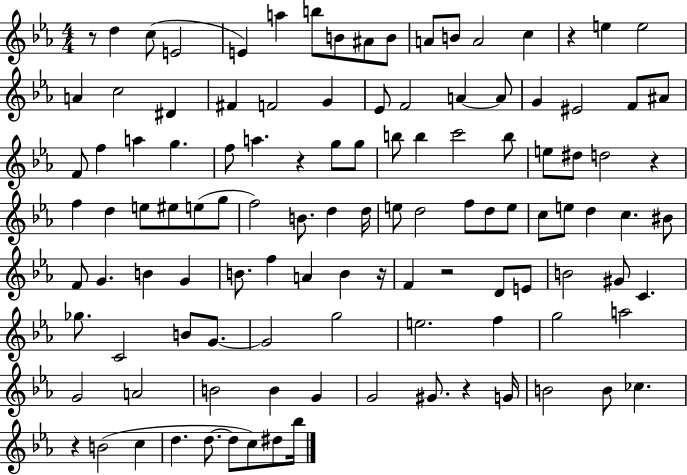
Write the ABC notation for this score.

X:1
T:
M:4/4
L:1/8
K:Eb
z d2 (c =E4 | =E2) =a2 =b =B ^A =B | =A =B =A4 c2 | z2 =e2 =e4 |
=A2 c4 ^D2 | ^F2 =F4 G2 | E F4 =A2- =A | G2 ^E4 F ^A |
F f2 =a2 g3 | f =a3 z2 g g | =b =b2 c'4 =b | =e ^d =d4 z2 |
f2 d2 =e ^e (=e g | f4) =B3/2 d2 d/2 | =e d4 f d =e | c =e d2 c3 ^B |
F G3 =B2 G2 | =B3/2 f2 =A2 =B2 z/2 | F2 z4 D =E | =B4 ^G C3 |
_g3/2 C4 =B =G3/2- | G4 g4 | =e6 f2 | g4 =a4 |
G4 =A4 | =B4 =B2 G2 | G4 ^G3/2 z2 =G/2 | =B4 =B _c3 |
z2 (=B4 c2 | d3 d3/2- d c) ^d b/2 |]